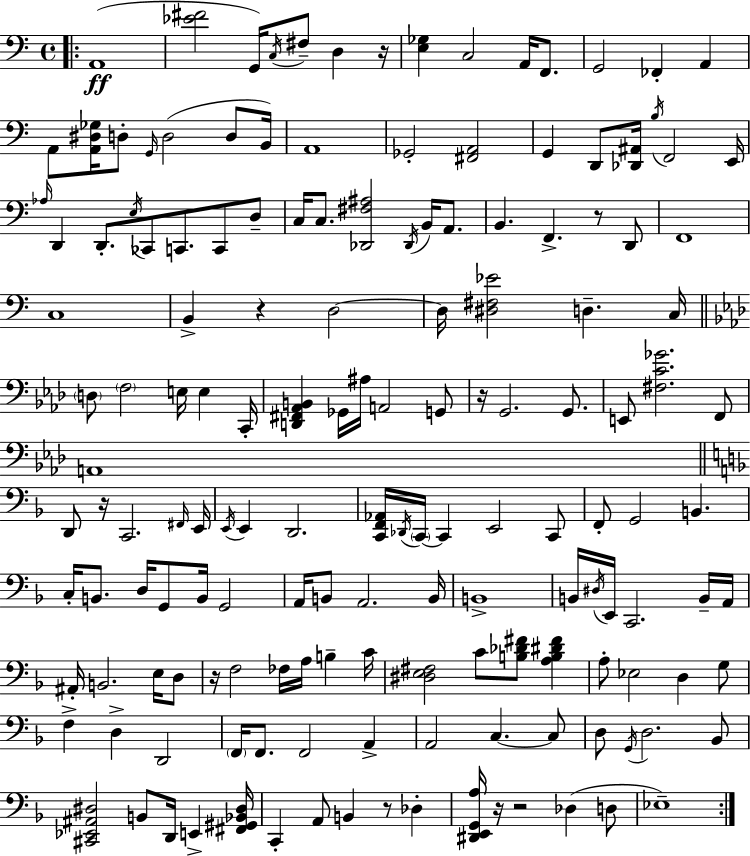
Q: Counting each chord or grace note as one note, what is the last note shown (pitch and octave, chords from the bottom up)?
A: Eb3